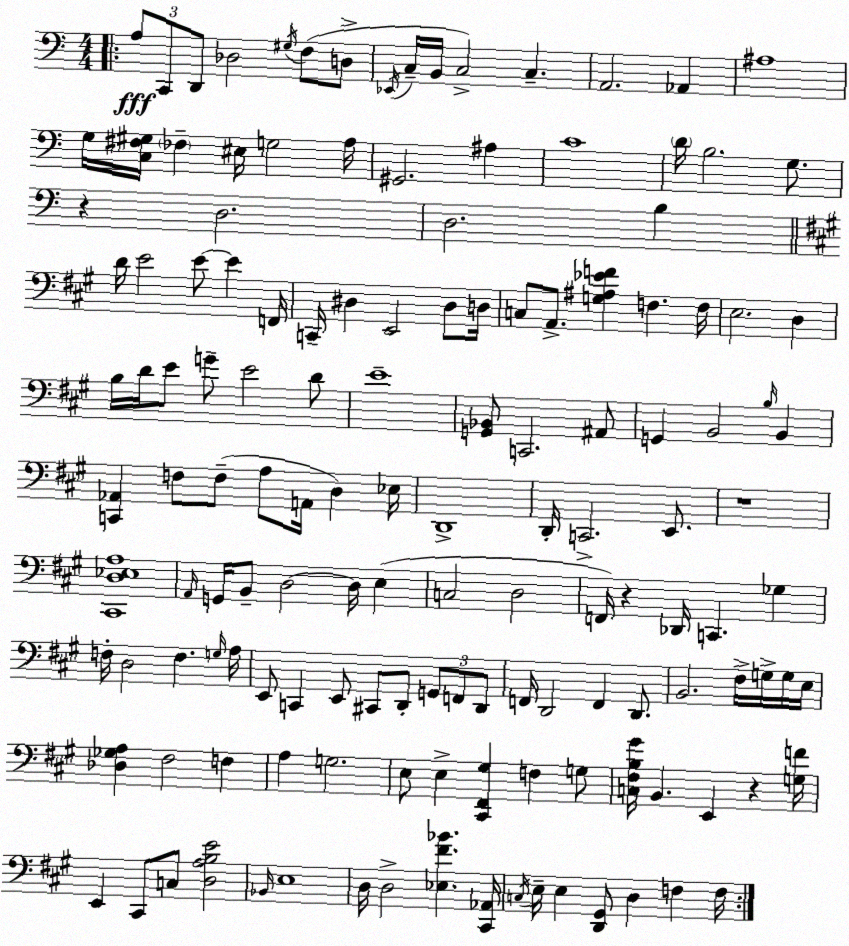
X:1
T:
M:4/4
L:1/8
K:Am clef=bass
|: (3!fff!A, C,, D,, _D,4 {/^G,/2} (F, !accent!=D, | {/_E,,/2} !tenuto!C,/2 B,,/2 !accent!C,4) !tenuto!C,3 | A,,6 _A,,2 | ^A,8 |
G,/2 [C,^F,^G,]/2 !tenuto!_F,2 ^E,/2 =G,4 A,/2 | ^G,,6 ^A,2 | C8 | D/2 B,6 G,3/2 |
z2 D,6 | D,6 B,2 ||
K:A clef=bass
D/2 E4 E- E2 =F,,/2 | !tenuto!=C,,/2 ^D,2 E,,4 ^D, =D,/2 | =C, !accent!A,,3/2 [=G,^A,_E=F]2 =F,3 =F,/2 | E,6 D,2 |
B,/2 D/2 E !tenuto!=G E4 D | !tenuto!E8 | [=G,,_B,,] =C,,6 ^A,, | =G,,2 B,,4 {B,/2} B,,2 |
[=C,,_A,,]2 =F, (!tenuto!=F, =A, =A,,/2 D,2) _E,/2 | !accent!D,,8 | .D,,/2 !accent!=C,,6 E,,3/2 | z8 |
[C,,D,_E,A,]8 | {A,,/2} =G,,/2 !tenuto!B,, D,4- D,/2 (E,2 | =C,4 D,4 | =F,,/2) z2 _D,,/2 =C,,3 _G,2 |
.=F,/2 D,4 =F,3 {=G,/2} A,/2 | E,, =C,,2 E,, ^C,, .D,, (3=G,, =F,, D,, | =F,,/2 D,,4 =F,,2 D,,3/2 | B,,6 !accent!F,/2 !accent!=G,/2 =G,/2 E,/2 |
[_D,_G,A,]2 F,4 =F,2 | A,2 =G,6 | E, !accent!E,2 [C,,F,,G,]2 =F,2 =G, | [=C,F,B,G]/2 B,,3 E,,2 z2 [=G,=F]/2 |
E,,2 C,, =C, [D,A,B,E]4 | {_B,,/2} E,8 | D,/2 !accent!D,4 [_E,F_B]3 [C,,_A,,]/2 | {/=C,/2} !tenuto!E,/2 E,2 [D,,G,,] D,2 =F,2 =F,/2 :|